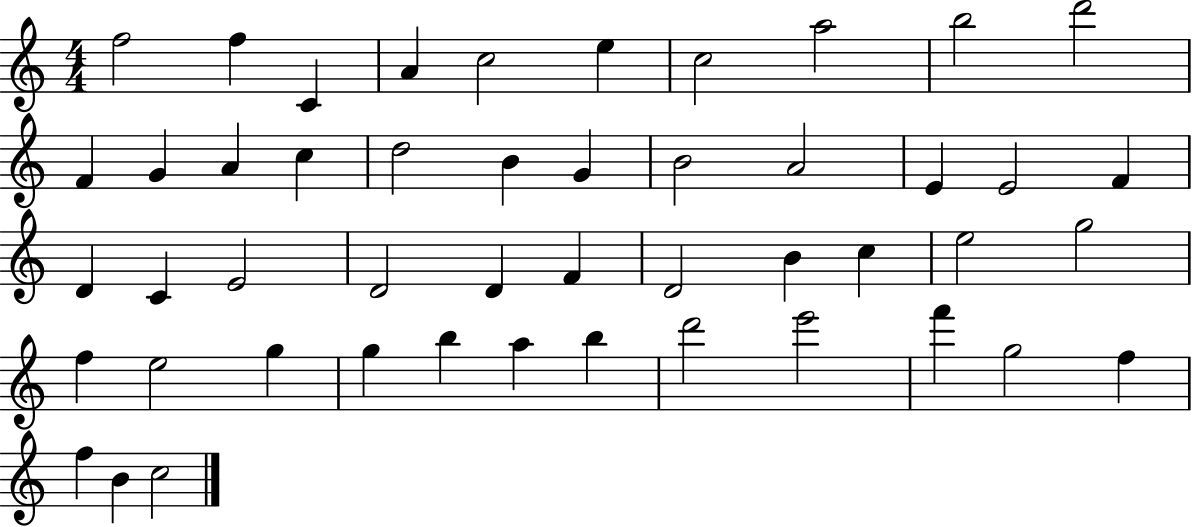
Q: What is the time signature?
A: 4/4